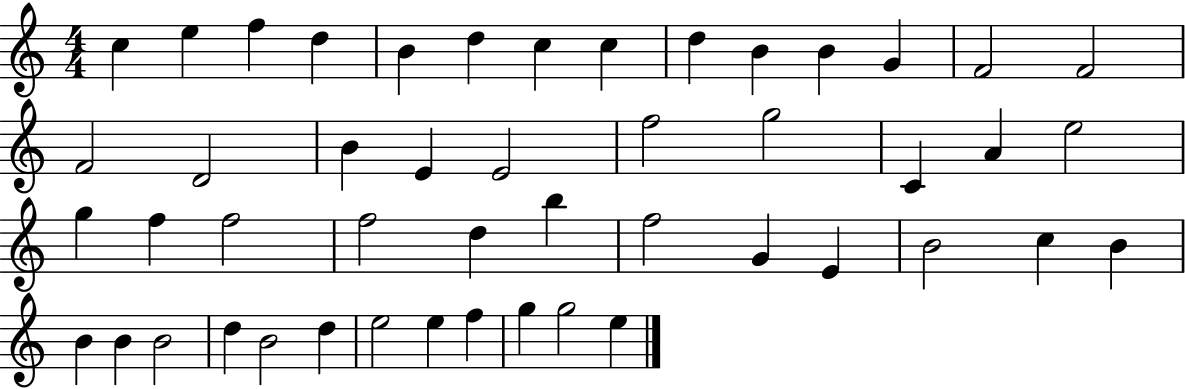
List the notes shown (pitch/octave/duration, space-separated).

C5/q E5/q F5/q D5/q B4/q D5/q C5/q C5/q D5/q B4/q B4/q G4/q F4/h F4/h F4/h D4/h B4/q E4/q E4/h F5/h G5/h C4/q A4/q E5/h G5/q F5/q F5/h F5/h D5/q B5/q F5/h G4/q E4/q B4/h C5/q B4/q B4/q B4/q B4/h D5/q B4/h D5/q E5/h E5/q F5/q G5/q G5/h E5/q